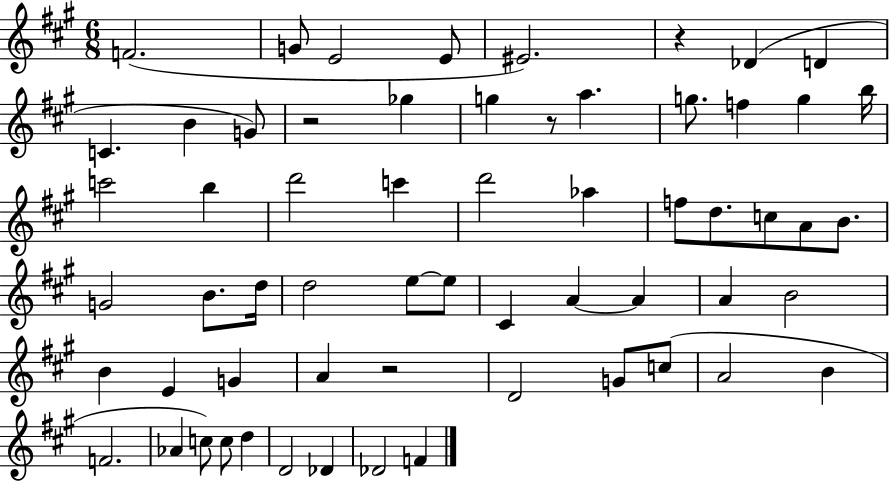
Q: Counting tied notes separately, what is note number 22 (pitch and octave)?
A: D6